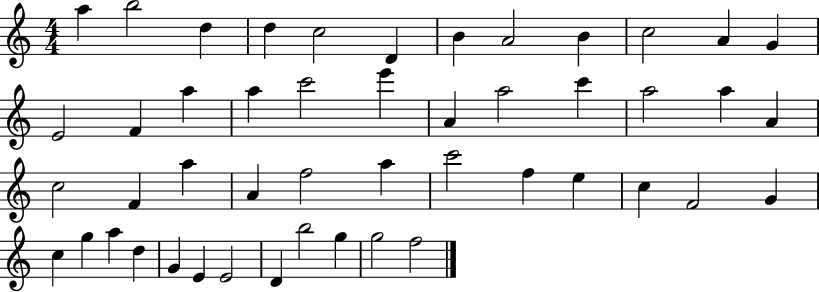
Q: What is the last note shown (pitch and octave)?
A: F5